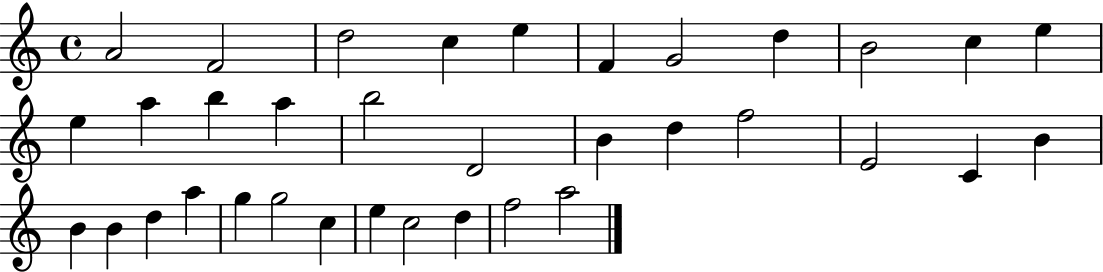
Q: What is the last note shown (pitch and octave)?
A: A5